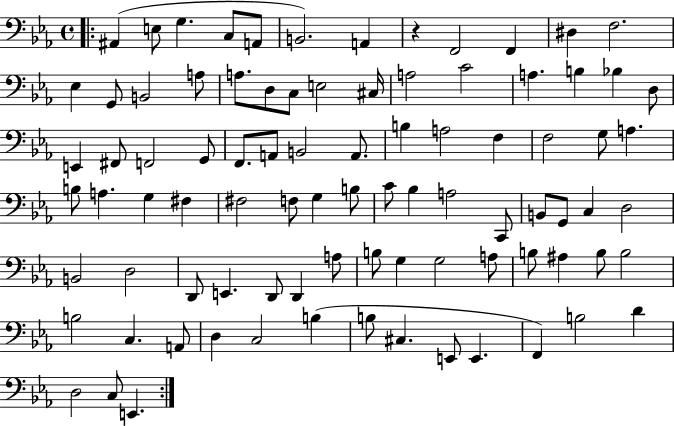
A#2/q E3/e G3/q. C3/e A2/e B2/h. A2/q R/q F2/h F2/q D#3/q F3/h. Eb3/q G2/e B2/h A3/e A3/e. D3/e C3/e E3/h C#3/s A3/h C4/h A3/q. B3/q Bb3/q D3/e E2/q F#2/e F2/h G2/e F2/e. A2/e B2/h A2/e. B3/q A3/h F3/q F3/h G3/e A3/q. B3/e A3/q. G3/q F#3/q F#3/h F3/e G3/q B3/e C4/e Bb3/q A3/h C2/e B2/e G2/e C3/q D3/h B2/h D3/h D2/e E2/q. D2/e D2/q A3/e B3/e G3/q G3/h A3/e B3/e A#3/q B3/e B3/h B3/h C3/q. A2/e D3/q C3/h B3/q B3/e C#3/q. E2/e E2/q. F2/q B3/h D4/q D3/h C3/e E2/q.